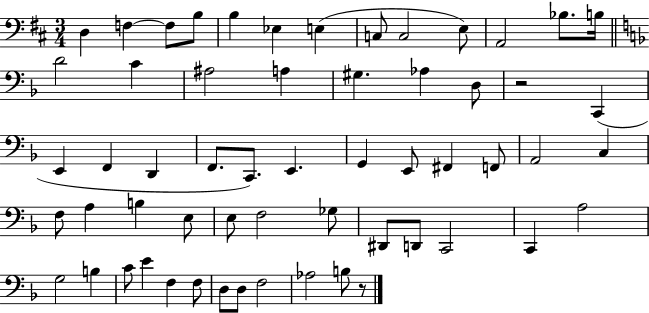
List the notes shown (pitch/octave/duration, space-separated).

D3/q F3/q F3/e B3/e B3/q Eb3/q E3/q C3/e C3/h E3/e A2/h Bb3/e. B3/s D4/h C4/q A#3/h A3/q G#3/q. Ab3/q D3/e R/h C2/q E2/q F2/q D2/q F2/e. C2/e. E2/q. G2/q E2/e F#2/q F2/e A2/h C3/q F3/e A3/q B3/q E3/e E3/e F3/h Gb3/e D#2/e D2/e C2/h C2/q A3/h G3/h B3/q C4/e E4/q F3/q F3/e D3/e D3/e F3/h Ab3/h B3/e R/e